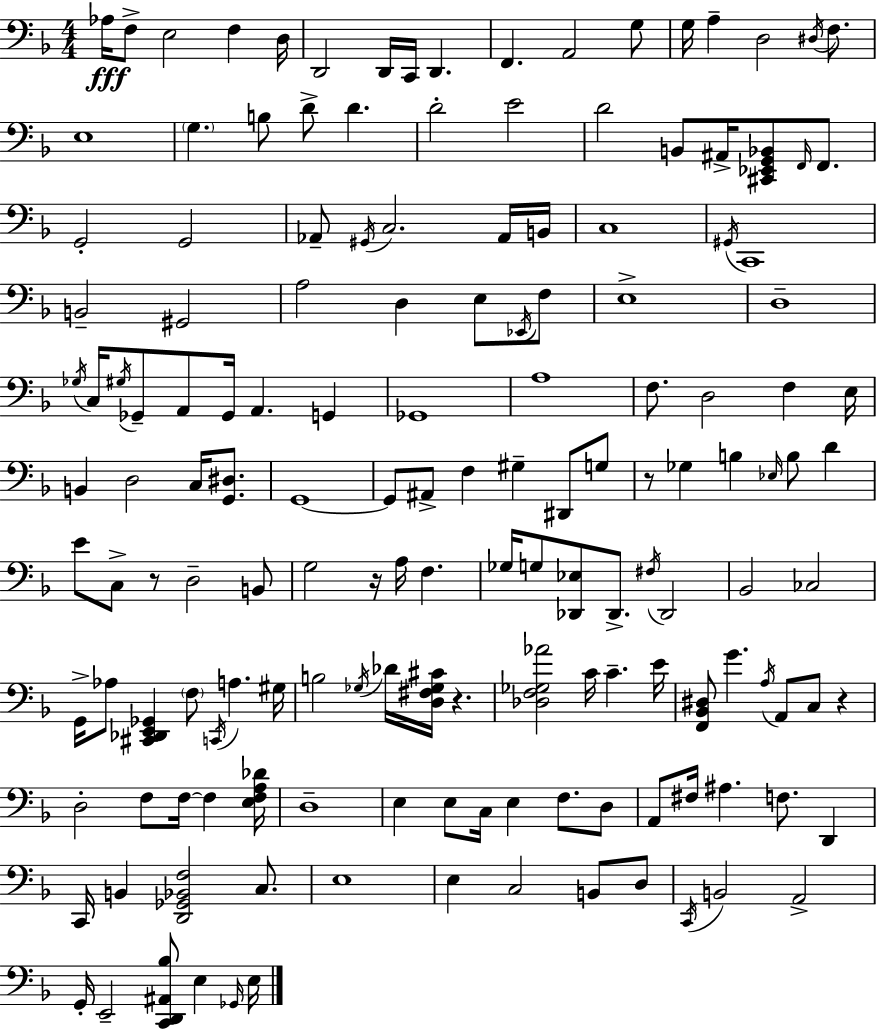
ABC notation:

X:1
T:
M:4/4
L:1/8
K:F clef=bass
!fff!_A,/2 !accent!F, E,4 F,2 D,/2 | D,,4 D,,/2 C,,/2 D,,3 | F,,3 A,,4 G, | G,/2 !tenuto!A,2 D,4 {/^D,/2} F,3/2 |
E,8 | G,3 =B, !accent!D D3 | .D4 E4 | D4 =B,, !accent!^A,,/2 [^C,,_E,,G,,_B,,] {F,,/2} F,,3/2 |
.G,,4 G,,4 | !tenuto!_A,, {/^G,,/2} C,6 _A,,/2 =B,,/2 | C,8 | {/^G,,/2} C,,8 |
!tenuto!=B,,4 ^G,,4 | A,4 D,2 E, {/_E,,/2} F, | !accent!E,8 | !tenuto!D,8 |
{/_G,/2} C,/2 {/^G,/2} !tenuto!_G,, A,, _G,,/2 A,,3 =G,,2 | _G,,8 | A,8 | F,3/2 D,4 F,2 E,/2 |
=B,,2 D,4 C,/2 [G,,^D,]3/2 | G,,8- | G,, !accent!^A,, F,2 !tenuto!^G,2 ^D,, =G, | z _G,2 =B,2 {_E,/2} =B, D2 |
E !accent!C, z !tenuto!D,4 =B,, | G,4 z/2 A,/2 F,3 | _G,/2 =G, [_D,,_E,] !accent!_D,,3/2 {/^F,/2} _D,,4 | B,,4 _C,4 |
!accent!G,,/2 _A, [^C,,_D,,E,,_G,,]2 F, {/=C,,/2} =A,3 ^G,/2 | =B,4 {/_G,/2} _D/2 [=D,^F,_G,^C]/2 z3 | [_D,F,_G,_A]4 C/2 !tenuto!C3 E/2 | [F,,B,,^D,] G3 {/A,/2} A,, C, z2 |
.D,4 F, F,/2- F,2 [E,F,A,_D]/2 | !tenuto!D,8 | E,2 E, C,/2 E,2 F,3/2 D, | A,, ^F,/2 ^A,3 =F,3/2 D,,2 |
C,,/2 =B,,2 [D,,_G,,_B,,F,]4 C,3/2 | E,8 | E,2 C,4 =B,, D, | {/C,,/2} =B,,4 !accent!A,,4 |
.G,,/2 !tenuto!E,,4 [C,,D,,^A,,B,] E,2 {_G,,/2} E,/2 |]